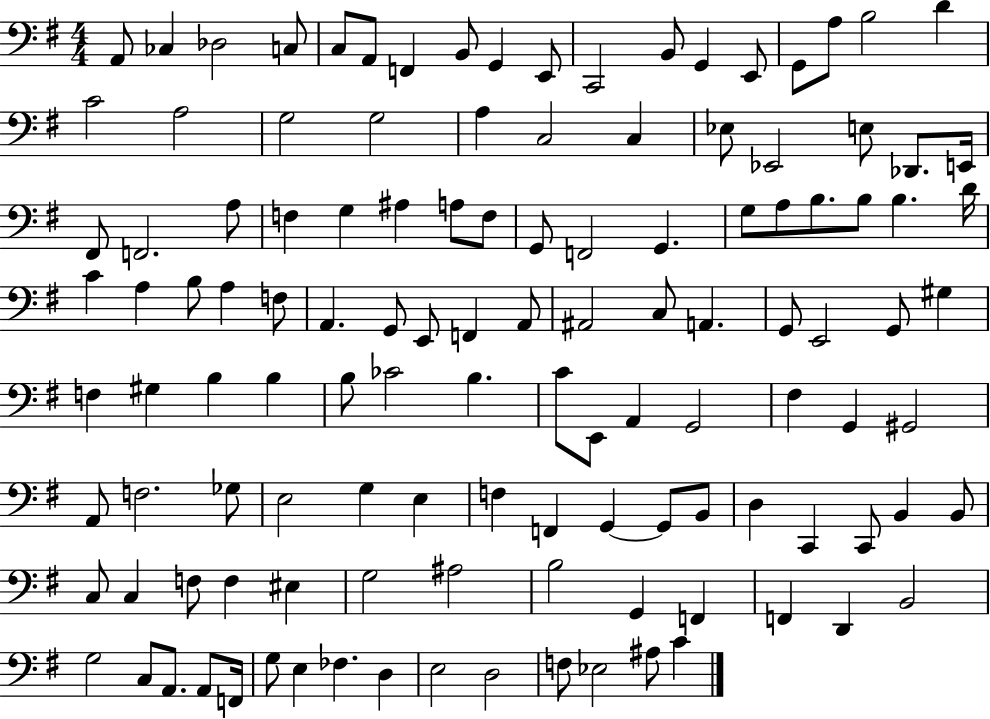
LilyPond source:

{
  \clef bass
  \numericTimeSignature
  \time 4/4
  \key g \major
  a,8 ces4 des2 c8 | c8 a,8 f,4 b,8 g,4 e,8 | c,2 b,8 g,4 e,8 | g,8 a8 b2 d'4 | \break c'2 a2 | g2 g2 | a4 c2 c4 | ees8 ees,2 e8 des,8. e,16 | \break fis,8 f,2. a8 | f4 g4 ais4 a8 f8 | g,8 f,2 g,4. | g8 a8 b8. b8 b4. d'16 | \break c'4 a4 b8 a4 f8 | a,4. g,8 e,8 f,4 a,8 | ais,2 c8 a,4. | g,8 e,2 g,8 gis4 | \break f4 gis4 b4 b4 | b8 ces'2 b4. | c'8 e,8 a,4 g,2 | fis4 g,4 gis,2 | \break a,8 f2. ges8 | e2 g4 e4 | f4 f,4 g,4~ g,8 b,8 | d4 c,4 c,8 b,4 b,8 | \break c8 c4 f8 f4 eis4 | g2 ais2 | b2 g,4 f,4 | f,4 d,4 b,2 | \break g2 c8 a,8. a,8 f,16 | g8 e4 fes4. d4 | e2 d2 | f8 ees2 ais8 c'4 | \break \bar "|."
}